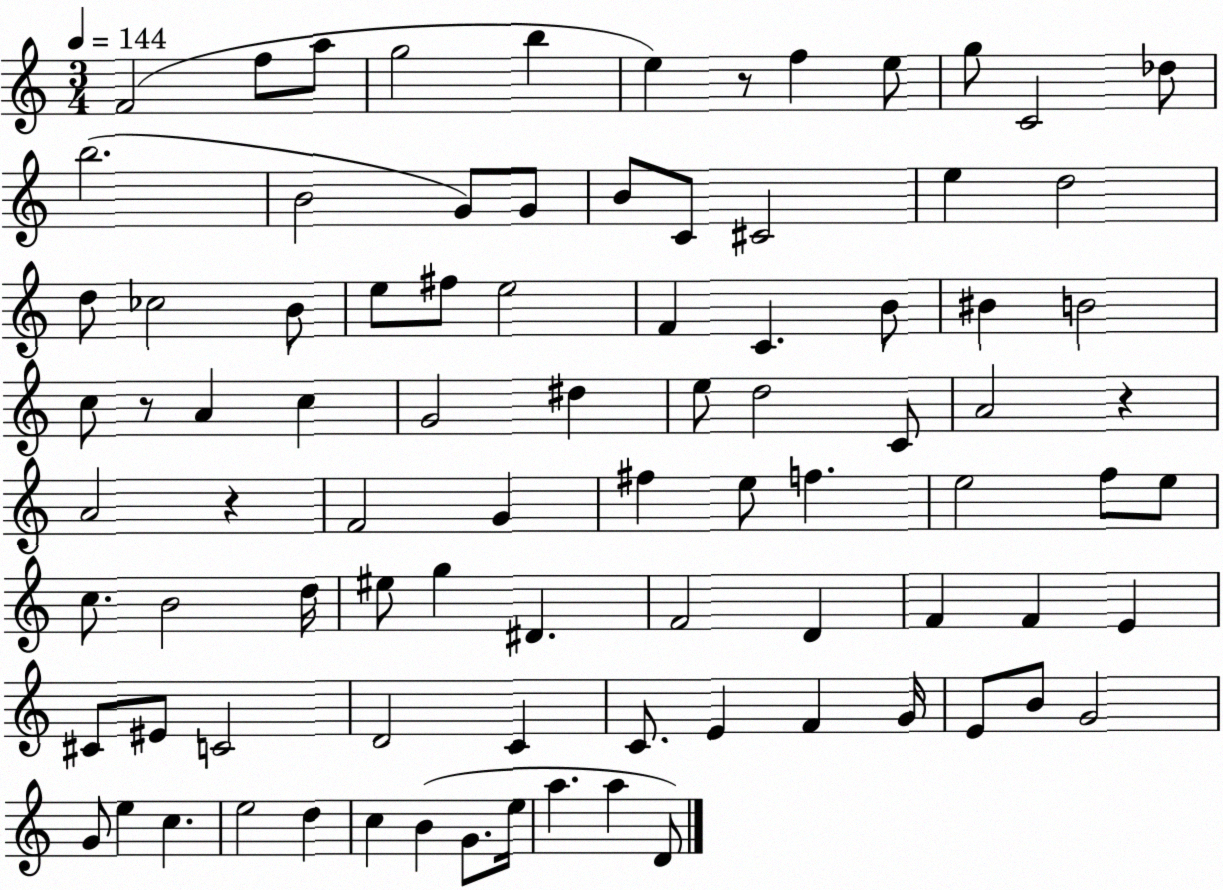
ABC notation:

X:1
T:
M:3/4
L:1/8
Q:1/4=144
K:C
(F4 f a | g4 b2 | e2) z f2 e | g C4 _d |
(b6 | B4 G) G | B C ^C4 | e2 d4 |
d _c4 B | e ^f e4 | F2 C3 B | ^B2 =B4 |
c z A2 c2 | G4 ^d2 | e d4 C | A4 z2 |
A4 z2 | F4 G2 | ^f2 e =f3 | e4 f e |
c3/2 B4 d/2 | ^e g2 ^D3 | F4 D2 | F2 F2 E2 |
^C ^E =C4 | D4 C2 | C3/2 E2 F2 G/2 | E B G4 |
G e2 c3 | e4 d2 | c2 (B2 G3/2 e/2 | a3 a2 D) |]